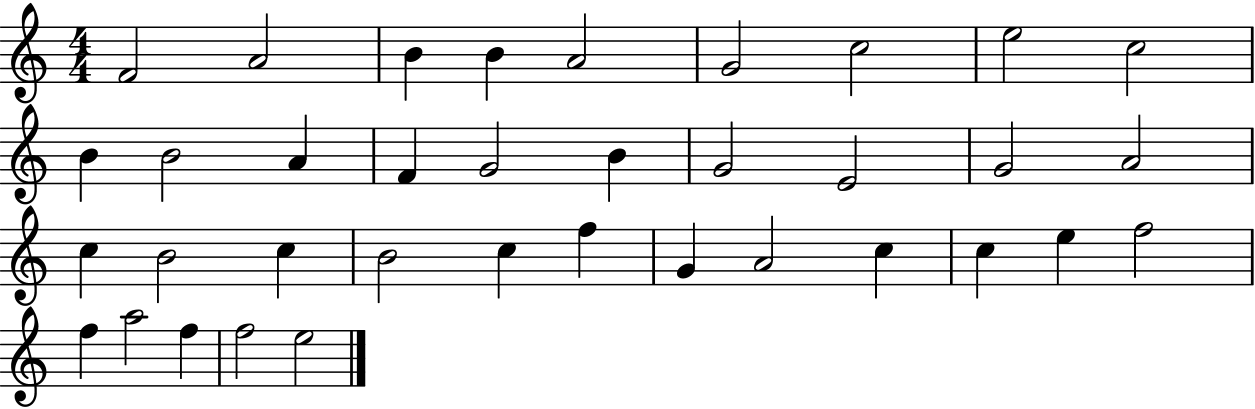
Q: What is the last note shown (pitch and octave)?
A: E5